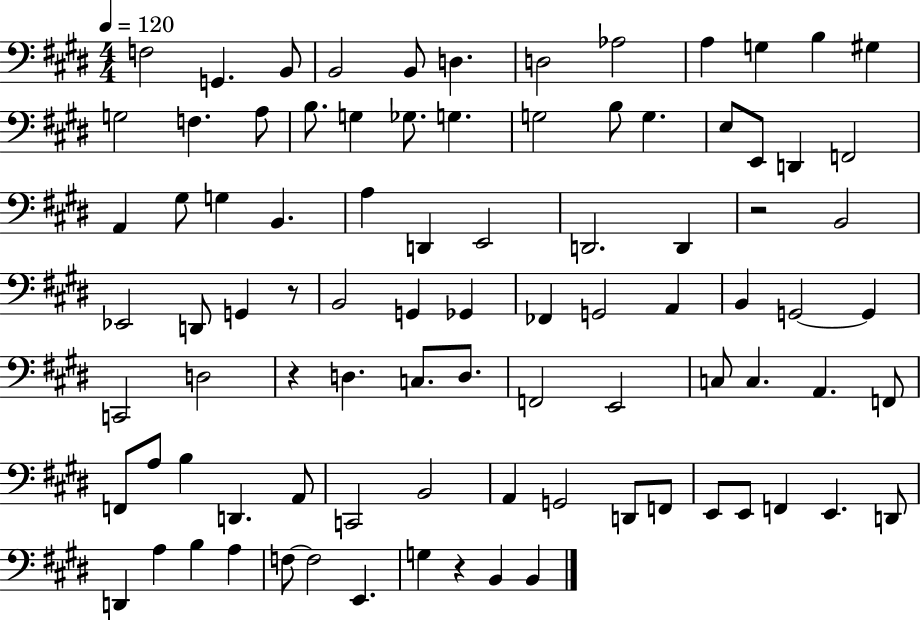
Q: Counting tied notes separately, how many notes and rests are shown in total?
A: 89